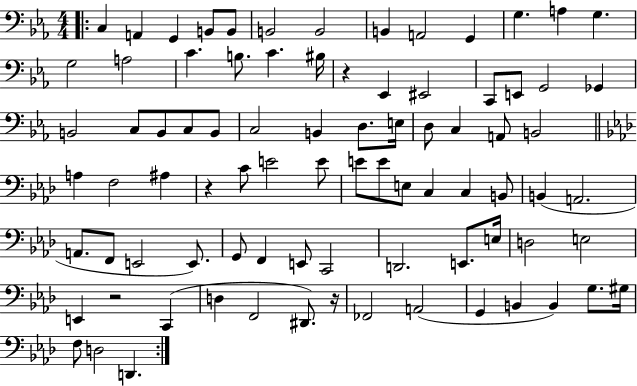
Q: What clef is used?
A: bass